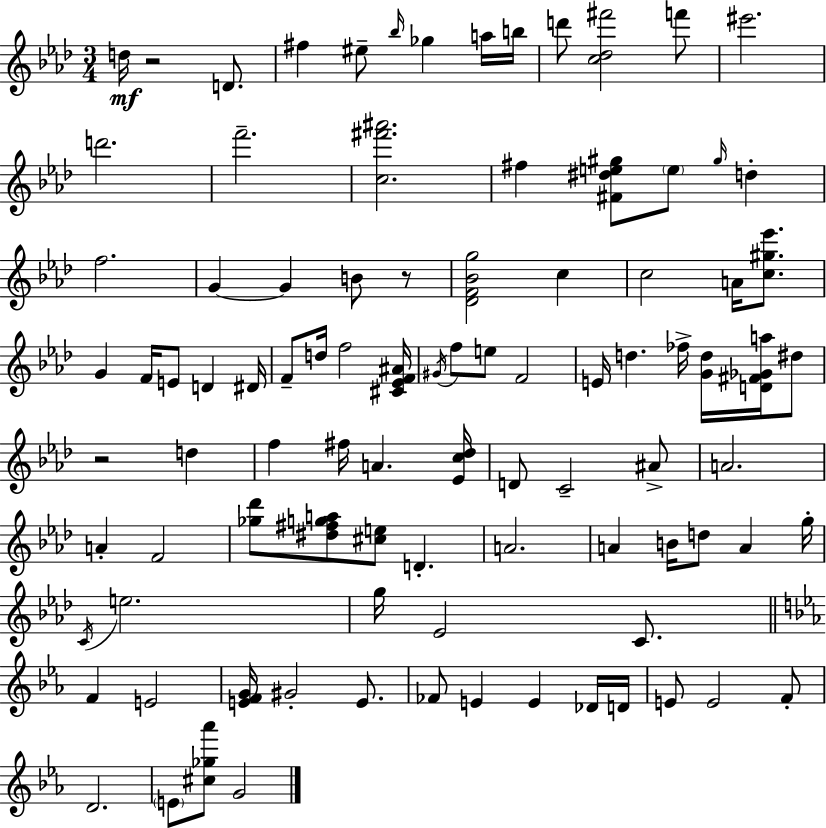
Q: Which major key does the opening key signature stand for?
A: Ab major